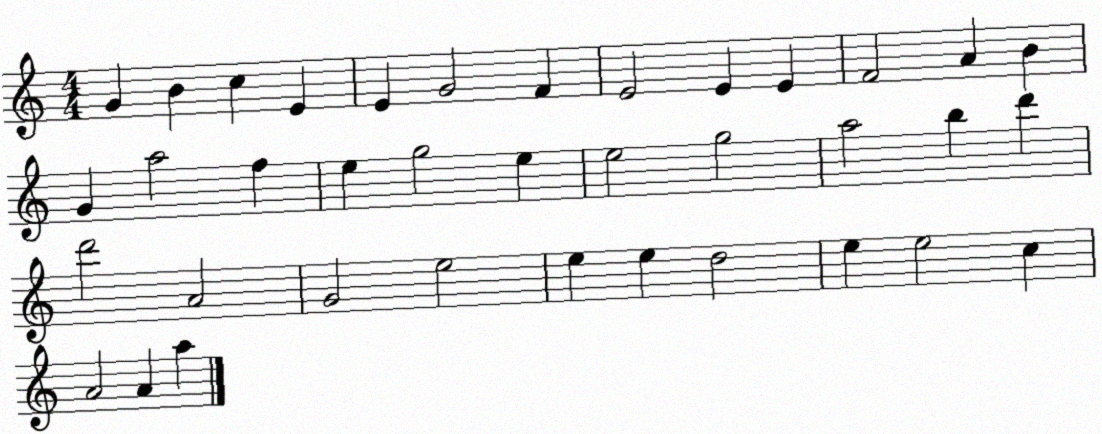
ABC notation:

X:1
T:
M:4/4
L:1/8
K:C
G2 B2 c2 E2 | E2 G4 F2 | E4 E2 E2 | F4 A2 B2 |
G2 a4 f2 | e2 g4 e2 | e4 g4 | a4 b2 d'2 |
d'4 A4 | G4 e4 | e2 e2 d4 | e2 e4 c2 |
A4 A2 a2 |]